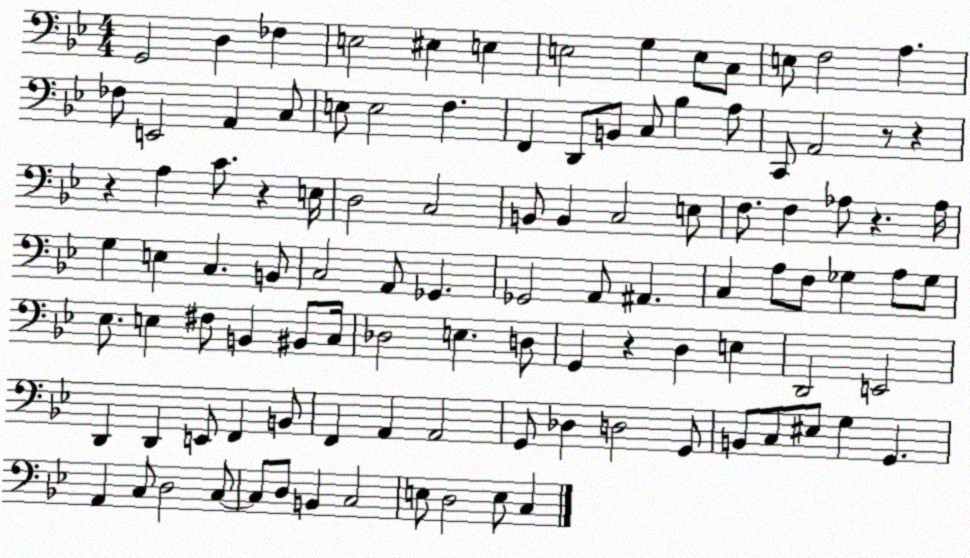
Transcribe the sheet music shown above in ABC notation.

X:1
T:
M:4/4
L:1/8
K:Bb clef=bass
G,,4 D,2 _F,2 | =E,4 ^E,2 =E,2 | =E,4 G,2 =E, C, | =E, F,4 A,3 |
_F, =E,,4 A,,2 C, | =E, =E,4 F,3 | F,,2 D,, =B,, C, _B,2 A, | C,, A,,4 z z2 |
z2 A,2 C3/2 z2 =E,/2 | D,4 C,4 | =B,, =B,,2 C,4 =E, | F,3/2 F,2 _A, z3 _A,/2 |
G,2 =E,2 C,3 =B,, | C,4 A,, _G,,3 | _G,,4 A,, ^A,,3 | C,2 A, F, _G,2 A, _G, |
E,3/2 =E,2 ^F, =B,,2 ^B,, C,/2 | _D,4 =E,3 =D, | G,,2 z2 D,2 =E,2 | D,,4 =E,,4 |
D,,2 D,,2 =E,, F,,2 =B,, | F,,2 A,,2 A,,4 | G,, _D,2 =D,4 G,, | =B,, C, ^E, G,2 G,,3 |
A,,2 C, D,4 C,- | C, D, =B,,2 C,4 | =E, D,4 =E, C,2 |]